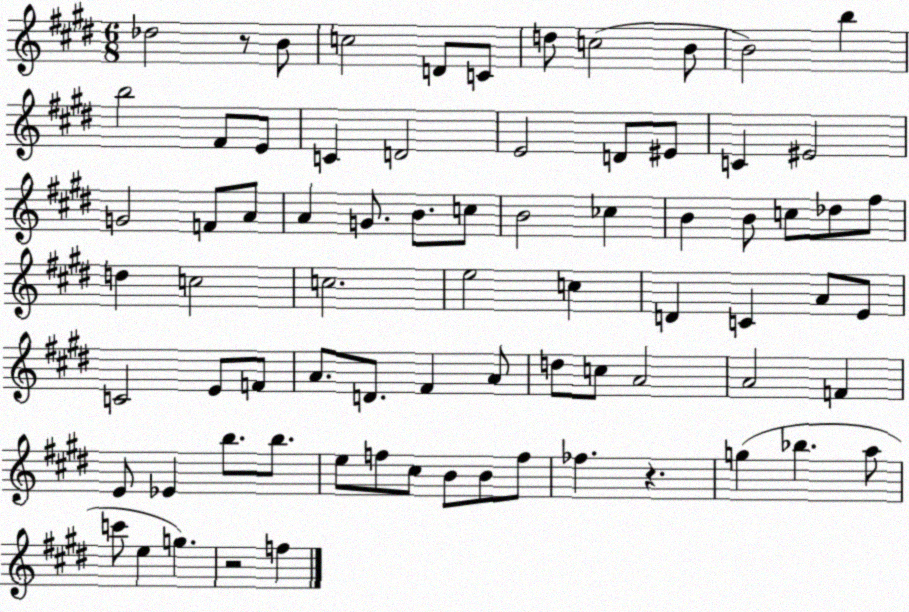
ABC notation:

X:1
T:
M:6/8
L:1/8
K:E
_d4 z B | =c4 =D =C | =d (=c4 B | B4) b2 |
b4 F E | =C2 =D4 | E4 =D ^E | =C2 ^E4 |
=G4 =F A | A2 =G3/2 B3/2 =c | B4 _c2 | B2 B =c _d f |
=d2 =c4 | =c6 | e4 =c2 | =D2 =C2 A E |
=C4 E =F | A3/2 =D3/2 F2 A | =d =c A4 | A4 =F2 |
E _E2 b3/2 b3/2 | e =f c B B =f | _f3 z3 | (=g2 _b3 a |
=c' e2 =g3) | z4 =f2 |]